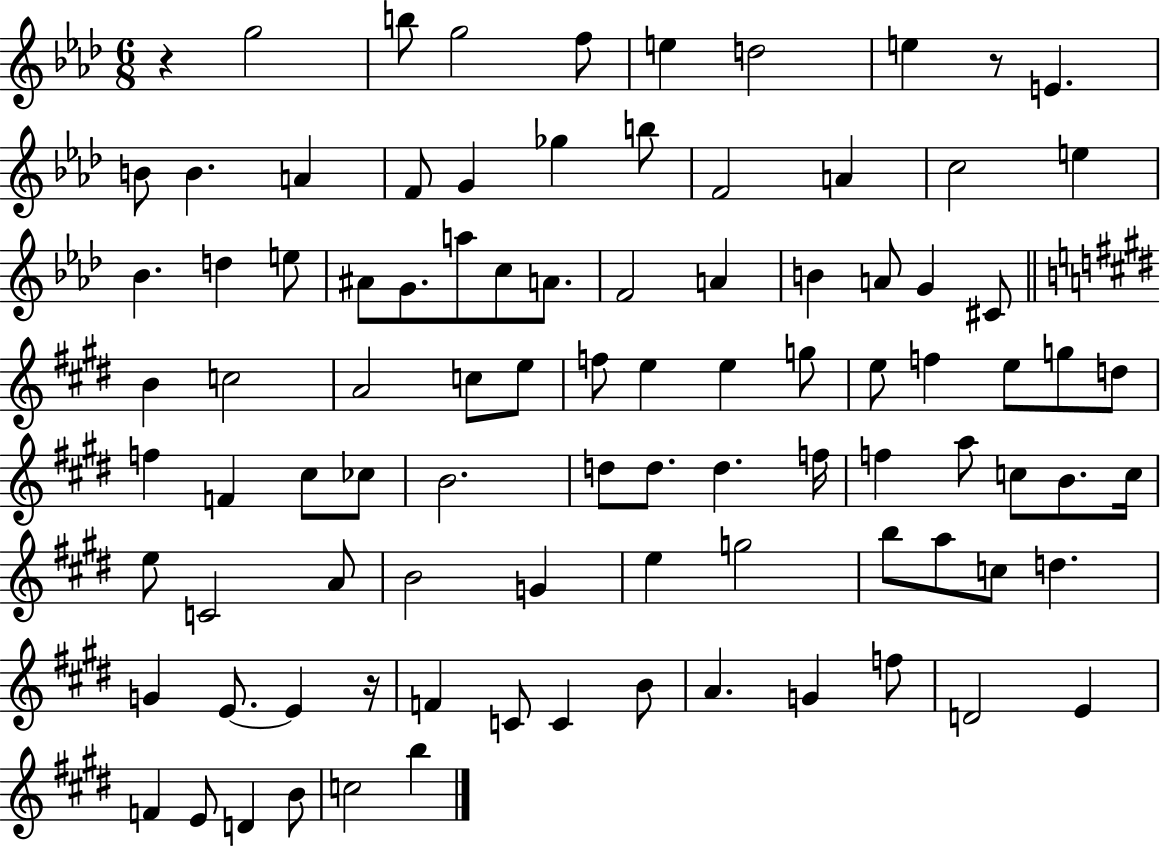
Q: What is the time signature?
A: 6/8